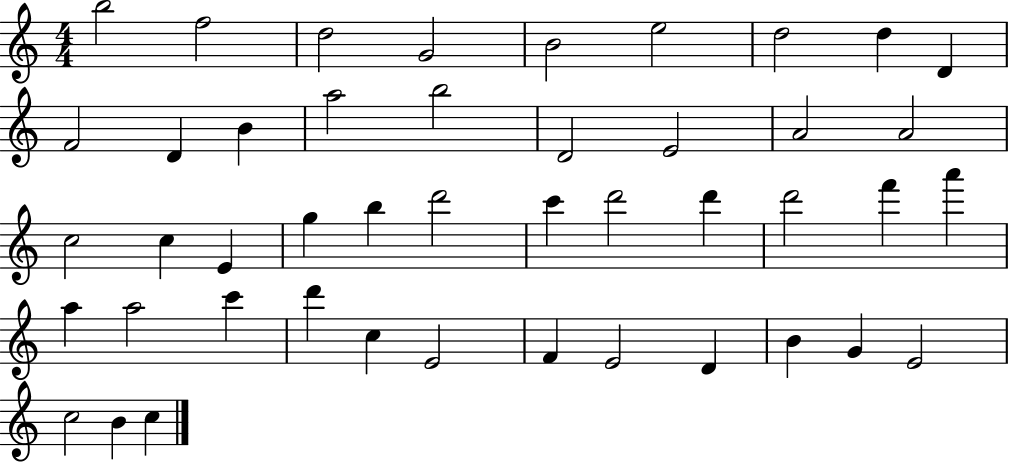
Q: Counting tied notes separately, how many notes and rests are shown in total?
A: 45